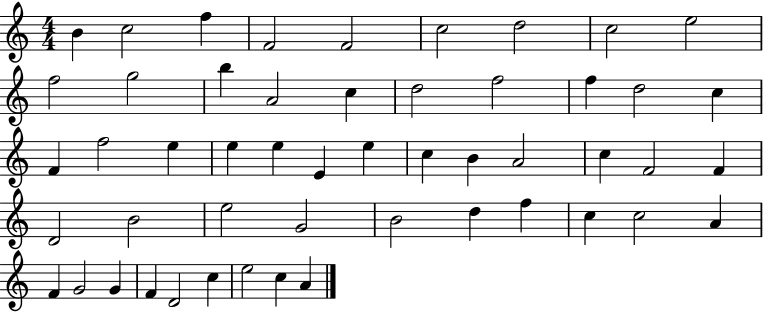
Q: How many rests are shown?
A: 0